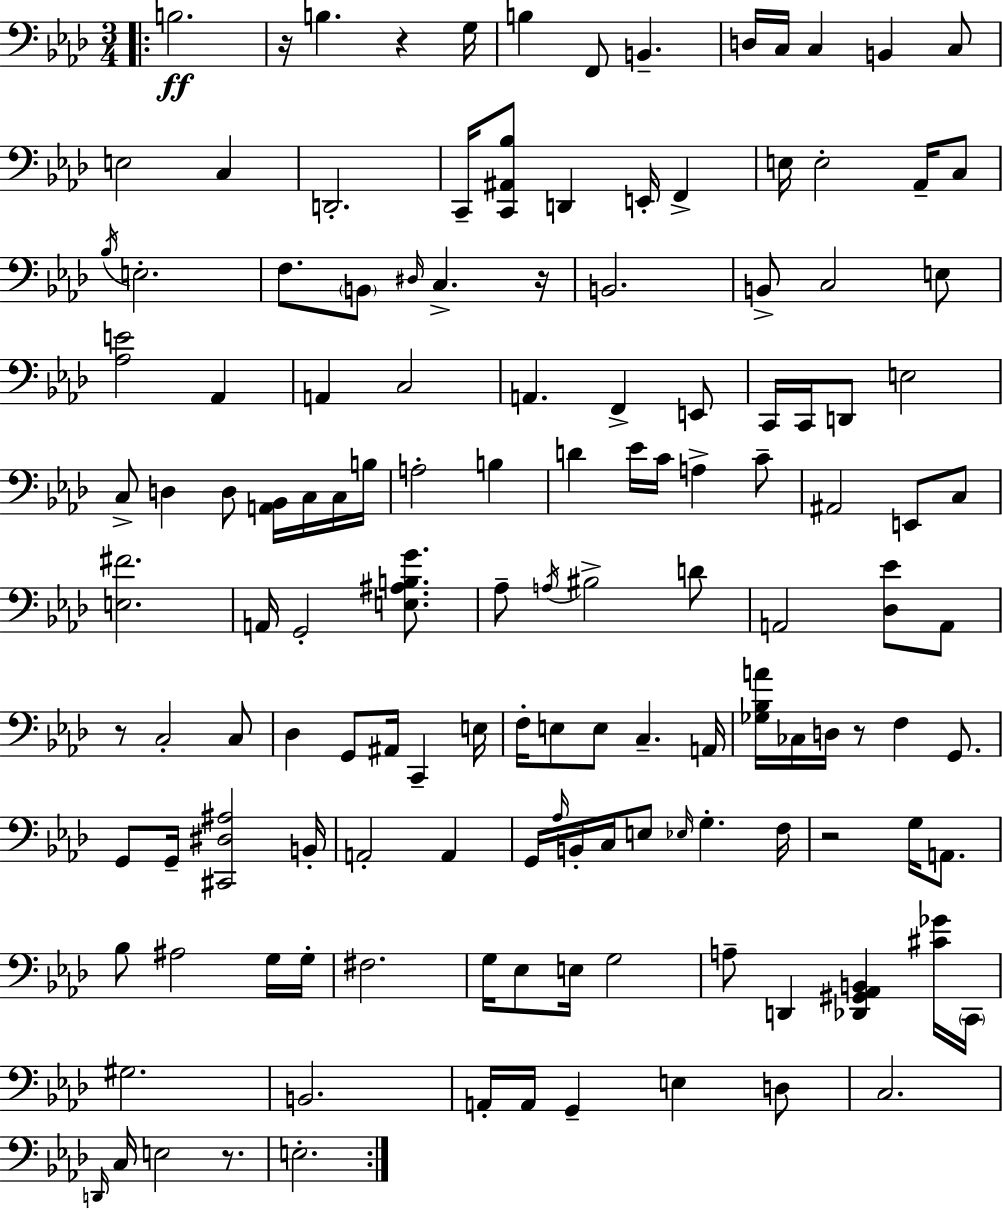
B3/h. R/s B3/q. R/q G3/s B3/q F2/e B2/q. D3/s C3/s C3/q B2/q C3/e E3/h C3/q D2/h. C2/s [C2,A#2,Bb3]/e D2/q E2/s F2/q E3/s E3/h Ab2/s C3/e {Bb3/s} E3/h. F3/e. B2/e {D#3/s} C3/q. R/s B2/h. B2/e C3/h E3/e [Ab3,E4]/h Ab2/q A2/q C3/h A2/q. F2/q E2/e C2/s C2/s D2/e E3/h C3/e D3/q D3/e [A2,Bb2]/s C3/s C3/s B3/s A3/h B3/q D4/q Eb4/s C4/s A3/q C4/e A#2/h E2/e C3/e [E3,F#4]/h. A2/s G2/h [E3,A#3,B3,G4]/e. Ab3/e {A3/s} B#3/h D4/e A2/h [Db3,Eb4]/e A2/e R/e C3/h C3/e Db3/q G2/e A#2/s C2/q E3/s F3/s E3/e E3/e C3/q. A2/s [Gb3,Bb3,A4]/s Cb3/s D3/s R/e F3/q G2/e. G2/e G2/s [C#2,D#3,A#3]/h B2/s A2/h A2/q G2/s {Ab3/s} B2/s C3/s E3/e {Eb3/s} G3/q. F3/s R/h G3/s A2/e. Bb3/e A#3/h G3/s G3/s F#3/h. G3/s Eb3/e E3/s G3/h A3/e D2/q [Db2,G#2,Ab2,B2]/q [C#4,Gb4]/s C2/s G#3/h. B2/h. A2/s A2/s G2/q E3/q D3/e C3/h. {D2/s} C3/s E3/h R/e. E3/h.